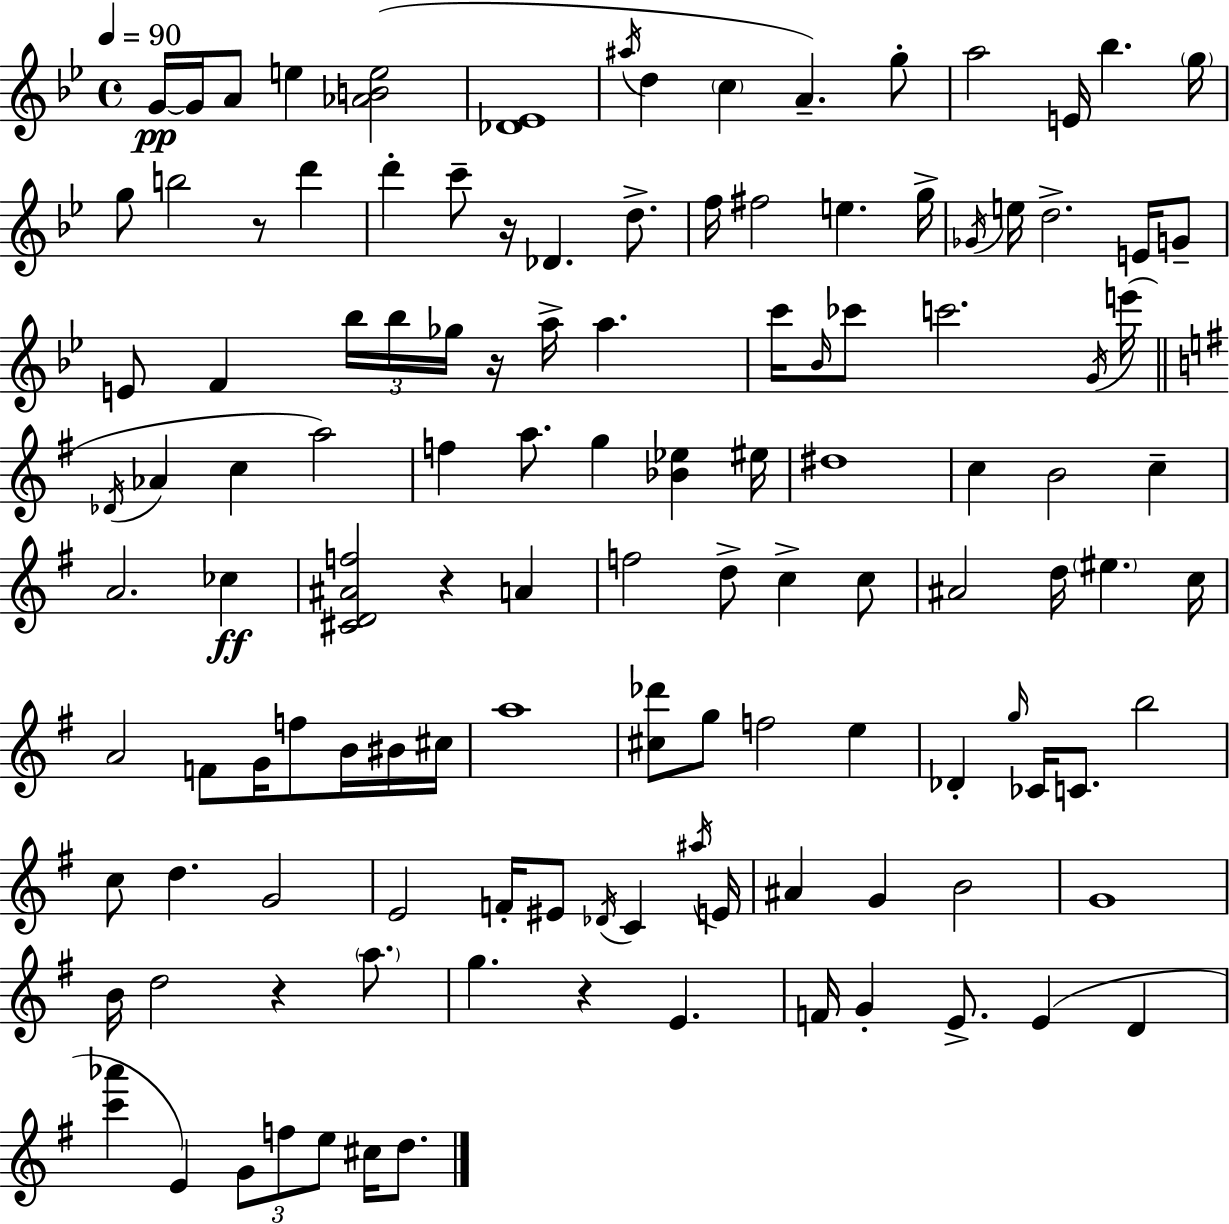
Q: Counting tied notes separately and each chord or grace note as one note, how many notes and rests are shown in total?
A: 123